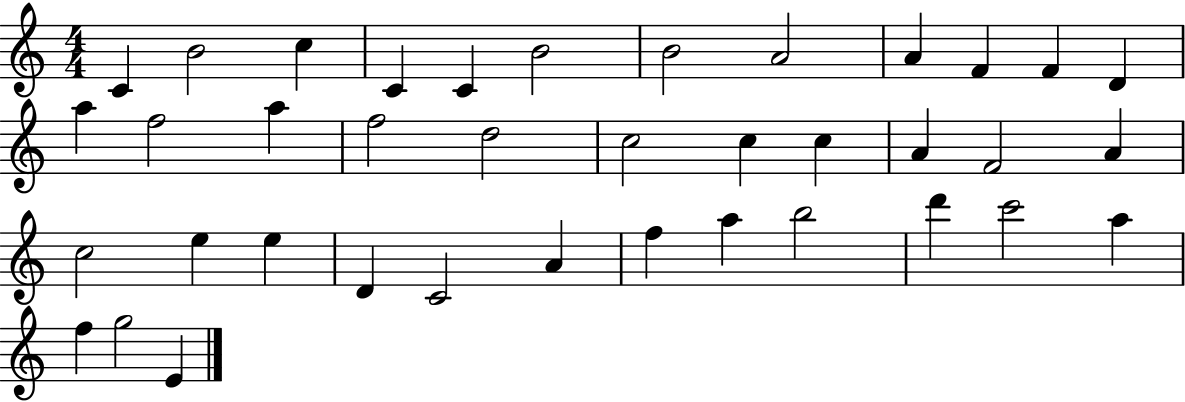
{
  \clef treble
  \numericTimeSignature
  \time 4/4
  \key c \major
  c'4 b'2 c''4 | c'4 c'4 b'2 | b'2 a'2 | a'4 f'4 f'4 d'4 | \break a''4 f''2 a''4 | f''2 d''2 | c''2 c''4 c''4 | a'4 f'2 a'4 | \break c''2 e''4 e''4 | d'4 c'2 a'4 | f''4 a''4 b''2 | d'''4 c'''2 a''4 | \break f''4 g''2 e'4 | \bar "|."
}